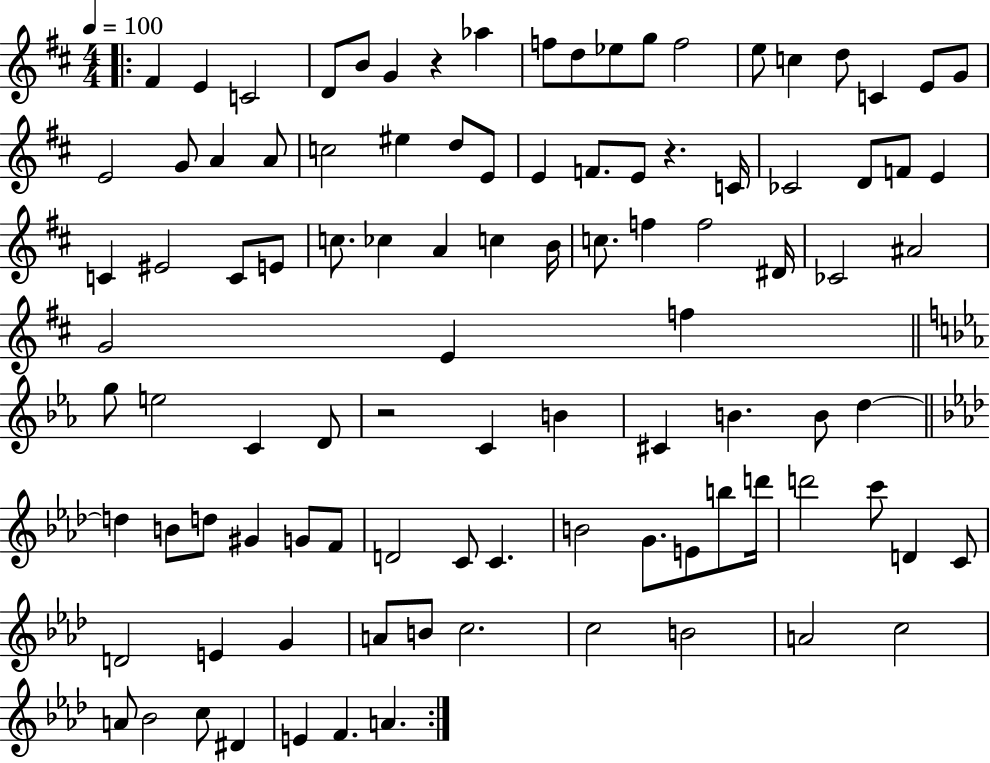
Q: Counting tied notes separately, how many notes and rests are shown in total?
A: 100